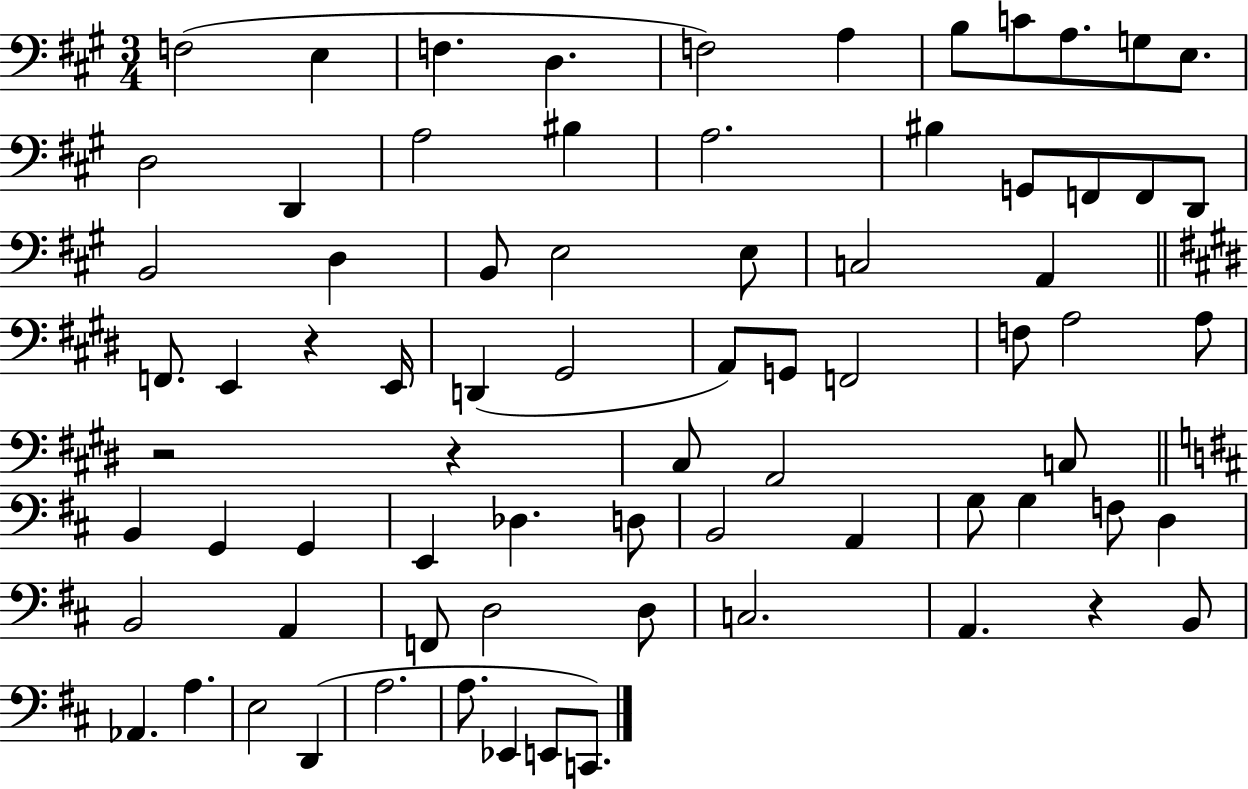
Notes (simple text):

F3/h E3/q F3/q. D3/q. F3/h A3/q B3/e C4/e A3/e. G3/e E3/e. D3/h D2/q A3/h B#3/q A3/h. B#3/q G2/e F2/e F2/e D2/e B2/h D3/q B2/e E3/h E3/e C3/h A2/q F2/e. E2/q R/q E2/s D2/q G#2/h A2/e G2/e F2/h F3/e A3/h A3/e R/h R/q C#3/e A2/h C3/e B2/q G2/q G2/q E2/q Db3/q. D3/e B2/h A2/q G3/e G3/q F3/e D3/q B2/h A2/q F2/e D3/h D3/e C3/h. A2/q. R/q B2/e Ab2/q. A3/q. E3/h D2/q A3/h. A3/e. Eb2/q E2/e C2/e.